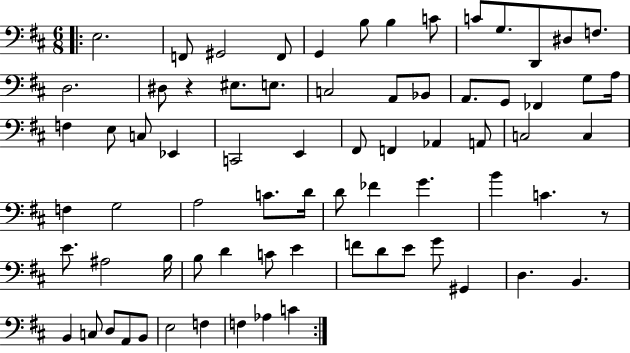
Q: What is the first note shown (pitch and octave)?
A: E3